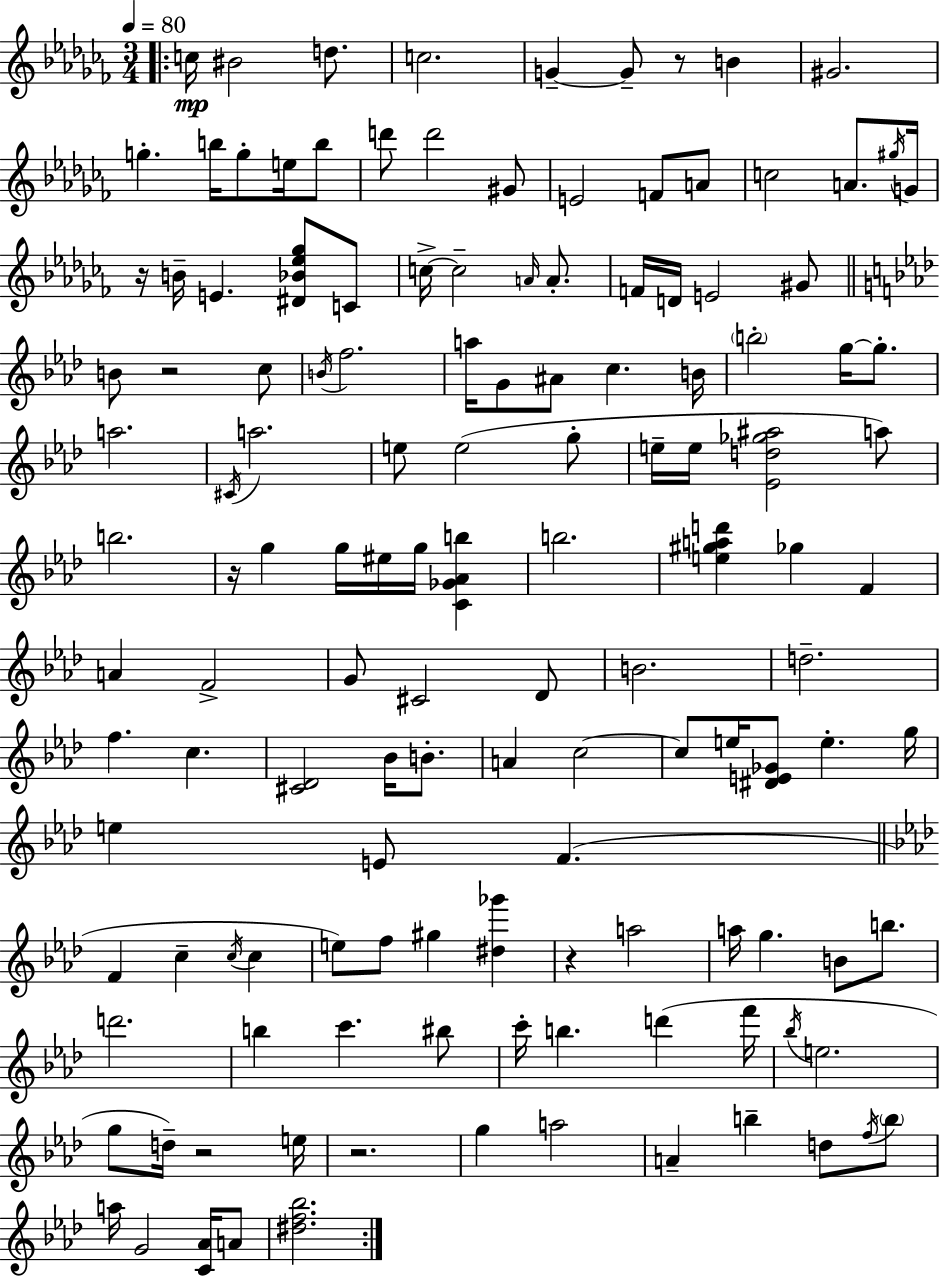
X:1
T:
M:3/4
L:1/8
Q:1/4=80
K:Abm
|: !mp!=c/2 ^B4 =d3/2 | =c6 | !tenuto!=G2- !tenuto!=G z =B2 | ^G6 |
.=g3 =b/2 .=g =e/2 =b | =d' =d'4 ^G | =E4 =F =A | =c4 =A3/2 {/^g/2} =G/2 |
z/2 !tenuto!=B/2 =E3 [^D_B_eg] =C | !accent!=c/2- !tenuto!=c4 {=A/2} .=A3/2 | =F/2 =D/2 =E4 ^G ||
K:Ab
=B z4 c | {/=B/2} f6 | =a/2 G ^A c3 =B/2 | .=b4 g/2- .g3/2 |
=a6 | {/^C/2} =a6 | =e (=e4 .g | !tenuto!=e/2 =e/2 [_E=d_g^a]4 =a) |
=b6 | z/2 g2 g/2 ^e/2 g/2 [C_GA=b]2 | =b6 | [=e^g=a=d']2 _g2 F2 |
=A2 !accent!F4 | G ^C4 D | =B6 | !tenuto!=d6 |
f3 c3 | [^CD]4 B/2 .=B3/2 | =A2 c4- | c =e/2 [^D=E_G] .=e3 =g/2 |
=e2 =E (F3 ||
K:Ab
F2 !tenuto!c2 {/c/2} c2 | =e) f ^g2 [^d_g']2 | z2 =a4 | =a/2 g3 =B =b3/2 |
=d'6 | =b2 c'3 ^b | .c'/2 =b3 (=d'2 f'/2 | {/b/2} =e6 |
g !tenuto!=d/2) z4 =e/2 | z6 | g2 =a4 | !tenuto!=A2 !tenuto!=b2 =d {/f/2} =b |
=a/2 G4 [C_A]/2 =A | [^dfb]6 :|